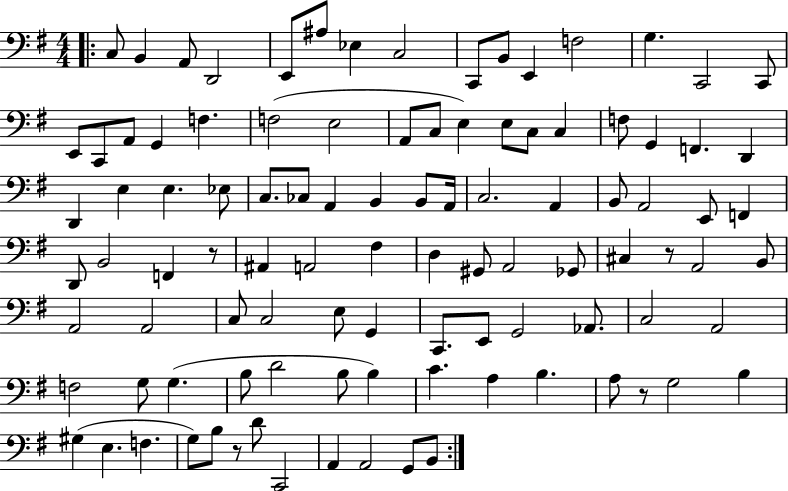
X:1
T:
M:4/4
L:1/8
K:G clef=bass
|: C, B,,2 A,, D,,4 | E,, ^A, _E,2 C,4 | C,, B,, E,,2 =F,4 | G,3 C,,4 C,, |
E,, C,, A,, G,,2 =F,3 | (=F,4 E,4 | A,, C, E,2) E, C, C,2 | =F, G,,2 =F,,3 D,,2 |
D,,2 E,2 E,3 _E, | C,3/2 _C, A,,2 B,,2 B,, A,,/2 | C,6 A,,2 | B,, A,,4 E,, =F,,2 |
D,, B,,4 =F,,2 z | ^A,,2 =A,,4 F,2 | D,2 ^G,, A,,4 _G,, | ^C,2 z A,,4 B,, |
A,,4 A,,4 | C, C,4 E, G,,2 | C,,3/2 E,, G,,4 _A,,3/2 | C,4 A,,4 |
=F,4 G, (G,3 | B, D4 B, B,2) | C3 A,2 B,3 | A, z G,4 B,2 |
(^G,2 E,3 =F,3 | G,) B, z D C,,4 | A,,2 A,,4 G,, B,, :|